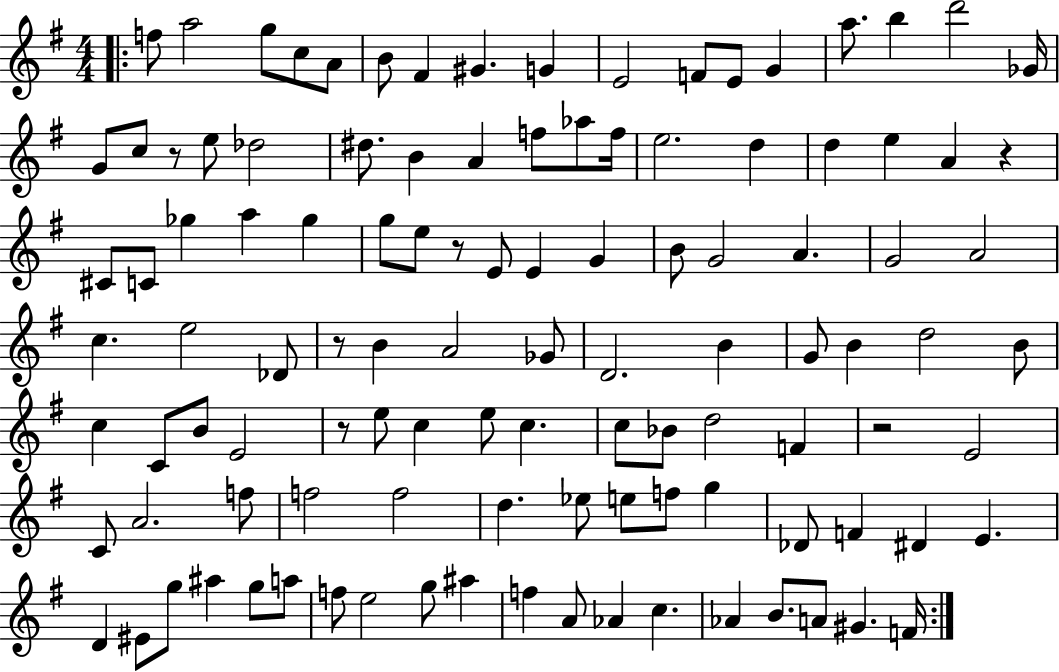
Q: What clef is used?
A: treble